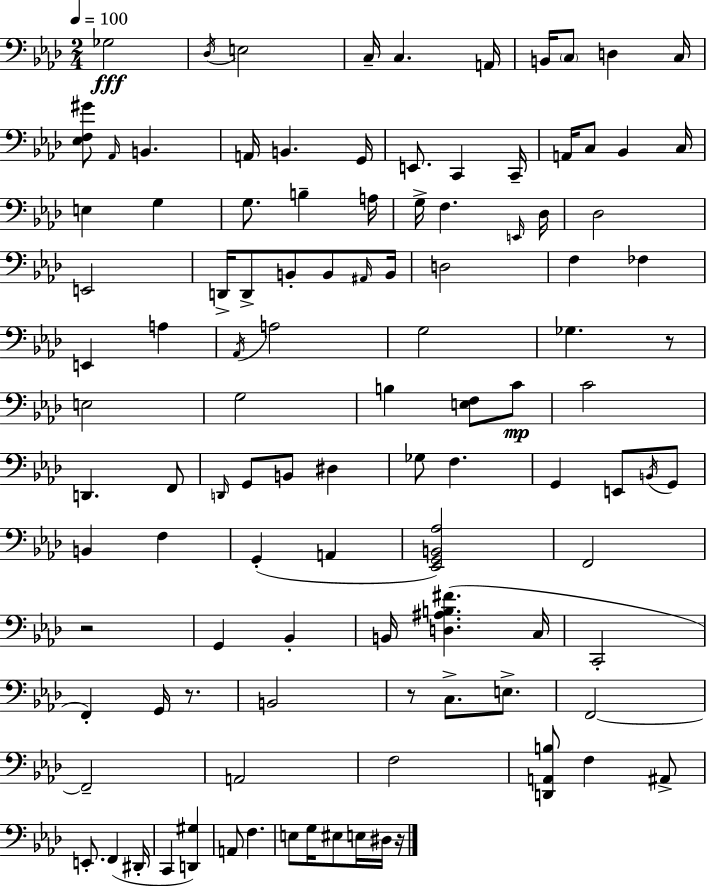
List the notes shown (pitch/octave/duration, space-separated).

Gb3/h {Db3/s} E3/h C3/s C3/q. A2/s B2/s C3/e D3/q C3/s [Eb3,F3,G#4]/e {Ab2/s} B2/q. A2/s B2/q. G2/s E2/e. C2/q C2/s A2/s C3/e Bb2/q C3/s E3/q G3/q G3/e. B3/q A3/s G3/s F3/q. {E2/s} Db3/s Db3/h E2/h D2/s D2/e B2/e B2/e {A#2/s} B2/s D3/h F3/q Fb3/q E2/q A3/q {Ab2/s} A3/h G3/h Gb3/q. R/e E3/h G3/h B3/q [E3,F3]/e C4/e C4/h D2/q. F2/e {D2/s} G2/e B2/e D#3/q Gb3/e F3/q. G2/q E2/e {B2/s} G2/e B2/q F3/q G2/q A2/q [Eb2,G2,B2,Ab3]/h F2/h R/h G2/q Bb2/q B2/s [D3,A#3,B3,F#4]/q. C3/s C2/h F2/q G2/s R/e. B2/h R/e C3/e. E3/e. F2/h F2/h A2/h F3/h [D2,A2,B3]/e F3/q A#2/e E2/e. F2/q D#2/s C2/q [D2,G#3]/q A2/e F3/q. E3/e G3/s E#3/e E3/s D#3/s R/s